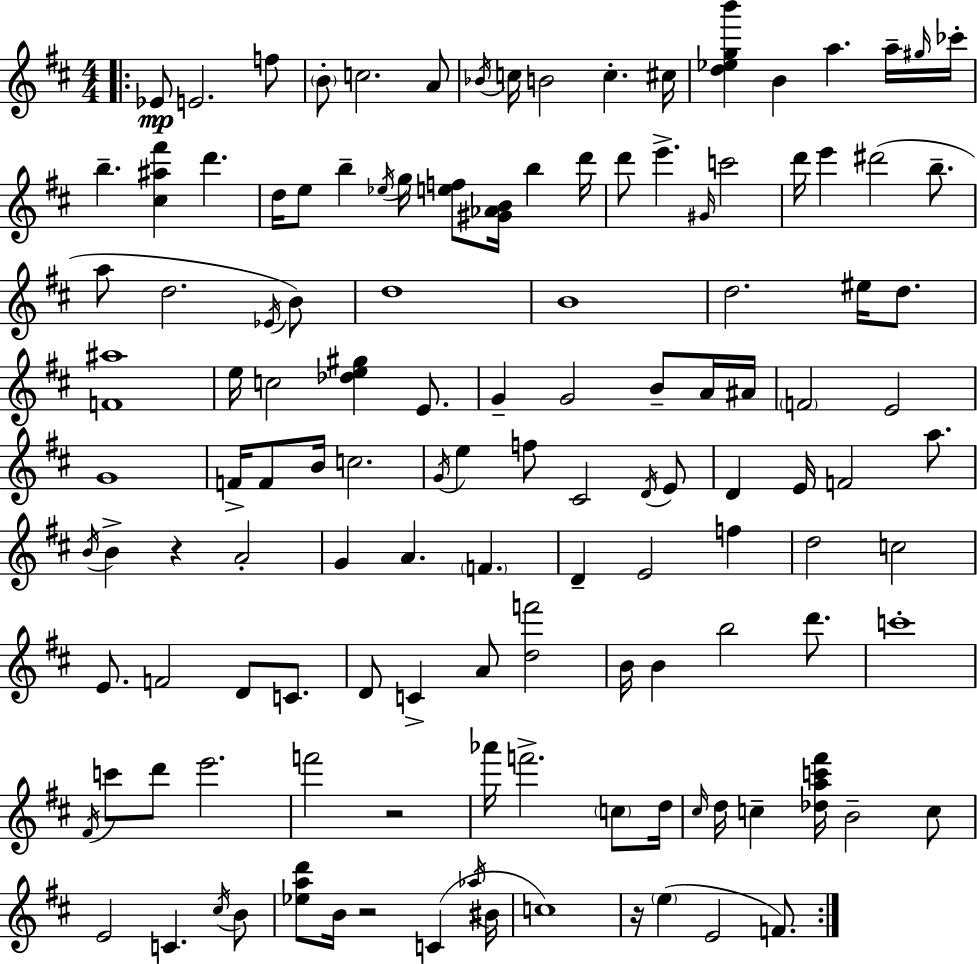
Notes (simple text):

Eb4/e E4/h. F5/e B4/e C5/h. A4/e {Bb4/s} C5/s B4/h C5/q. C#5/s [D5,Eb5,G5,B6]/q B4/q A5/q. A5/s {G#5/s} Cb6/s B5/q. [C#5,A#5,F#6]/q D6/q. D5/s E5/e B5/q {Eb5/s} G5/s [E5,F5]/e [G#4,Ab4,B4]/s B5/q D6/s D6/e E6/q. {G#4/s} C6/h D6/s E6/q D#6/h B5/e. A5/e D5/h. {Eb4/s} B4/e D5/w B4/w D5/h. E#5/s D5/e. [F4,A#5]/w E5/s C5/h [Db5,E5,G#5]/q E4/e. G4/q G4/h B4/e A4/s A#4/s F4/h E4/h G4/w F4/s F4/e B4/s C5/h. {G4/s} E5/q F5/e C#4/h {D4/s} E4/e D4/q E4/s F4/h A5/e. {B4/s} B4/q R/q A4/h G4/q A4/q. F4/q. D4/q E4/h F5/q D5/h C5/h E4/e. F4/h D4/e C4/e. D4/e C4/q A4/e [D5,F6]/h B4/s B4/q B5/h D6/e. C6/w {F#4/s} C6/e D6/e E6/h. F6/h R/h Ab6/s F6/h. C5/e D5/s {C#5/s} D5/s C5/q [Db5,A5,C6,F#6]/s B4/h C5/e E4/h C4/q. {C#5/s} B4/e [Eb5,A5,D6]/e B4/s R/h C4/q {Ab5/s} B#4/s C5/w R/s E5/q E4/h F4/e.